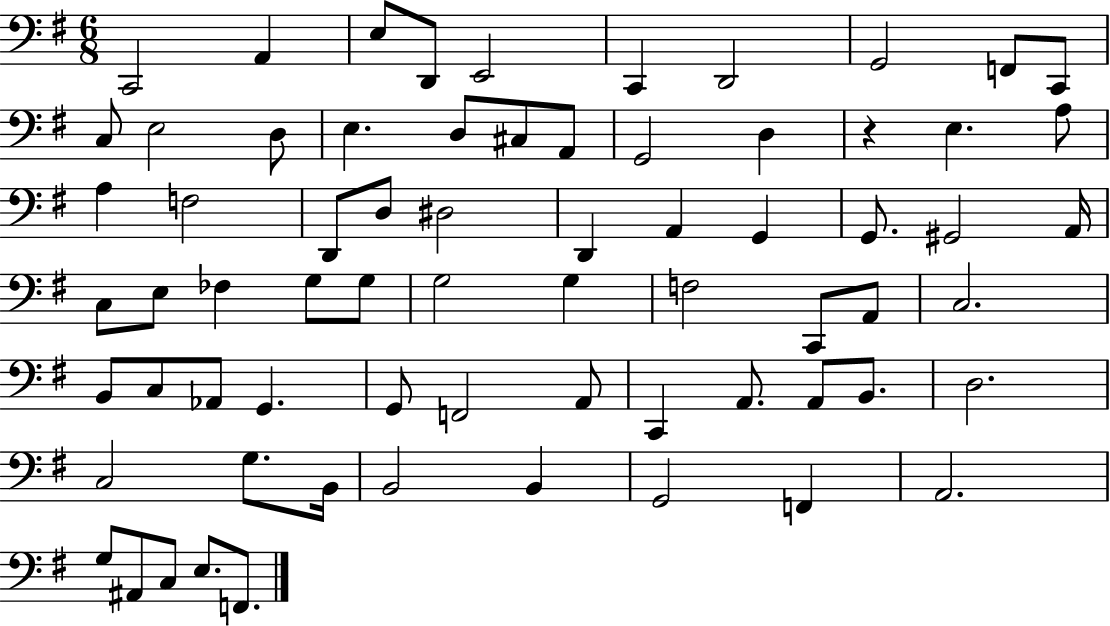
X:1
T:
M:6/8
L:1/8
K:G clef=bass
C,,4 A,,2 | E, D,, E,,4 | C,,2 D,,4 | G,,4 =F,, C,, |
C, E,4 D, | E,3 D, ^C, A,, | G,,4 D,2 | z2 E,3 A, |
A,2 =F,4 | D,, D, ^D,4 | D,,2 A,,2 G,,2 | G,,3/2 ^G,,4 A,,/2 |
C, E, _F,2 G, G, | G,4 G,2 | =F,4 C,, A,, | C,6 |
B,, C, _A,, G,,3 | G,, =F,,4 A,, | C,,2 A,,3/2 A,, B,,3/2 | D,6 |
C,4 G,3/2 B,,/2 | B,,4 B,,2 | G,,4 =F,,2 | A,,6 |
G, ^A,, C, E,3/2 =F,,3/2 |]